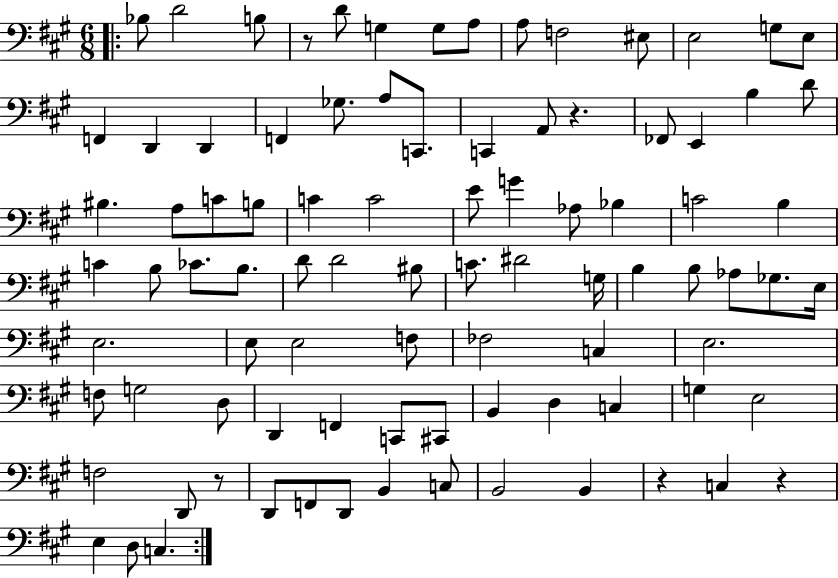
X:1
T:
M:6/8
L:1/8
K:A clef=bass
|: _B, D4 =B, | z D =G,2 =G, A, | A, =F,4 ^E, | E,4 =G, E, |
=F,,2 D,,2 D,,2 | =F,,2 _G,3/2 A, =C,,3/2 | =C,,2 A,, z3 | _F,, E,,2 B,2 D |
^B,3 A, =C =B, | =C2 =C4 | E =G2 _A, _B,2 | =C4 B,2 |
=C2 B, _C3/2 B,3/2 | D D4 ^B, | =C3/2 ^D4 =G,/2 | B,2 B, _A, _G,3/2 E,/2 |
E,6 | E, E,4 =F, | _F,4 =C,2 | E,6 |
=F, =G,4 D, | D,,2 =F,,2 =C,, ^C,, | B,,2 D,2 =C,2 | =G,2 E,4 |
=F,4 D,, z | D,, =F,, D,, B,,2 =C, | B,,4 B,,2 | z2 =C,2 z2 |
E,2 D, =C,3 :|